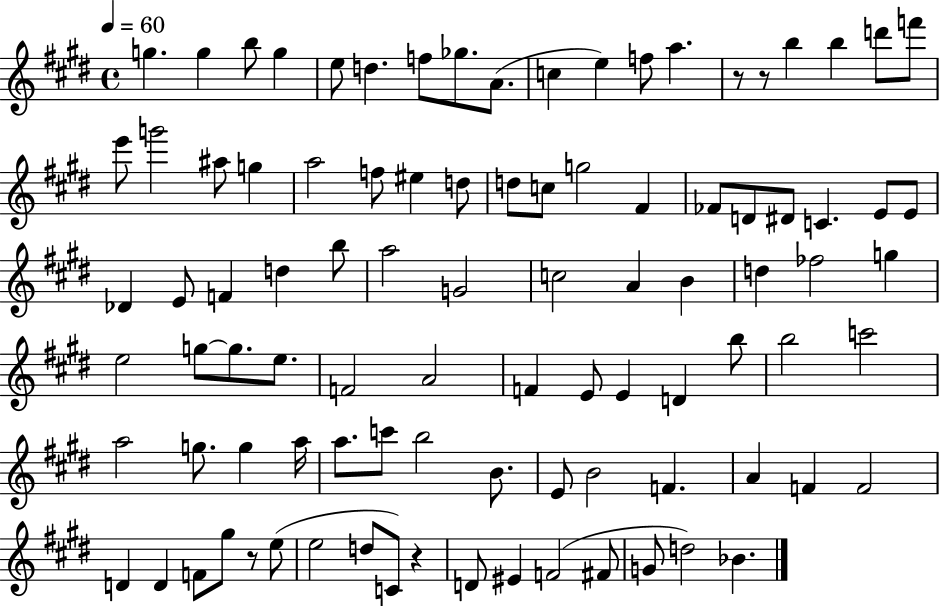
{
  \clef treble
  \time 4/4
  \defaultTimeSignature
  \key e \major
  \tempo 4 = 60
  g''4. g''4 b''8 g''4 | e''8 d''4. f''8 ges''8. a'8.( | c''4 e''4) f''8 a''4. | r8 r8 b''4 b''4 d'''8 f'''8 | \break e'''8 g'''2 ais''8 g''4 | a''2 f''8 eis''4 d''8 | d''8 c''8 g''2 fis'4 | fes'8 d'8 dis'8 c'4. e'8 e'8 | \break des'4 e'8 f'4 d''4 b''8 | a''2 g'2 | c''2 a'4 b'4 | d''4 fes''2 g''4 | \break e''2 g''8~ g''8. e''8. | f'2 a'2 | f'4 e'8 e'4 d'4 b''8 | b''2 c'''2 | \break a''2 g''8. g''4 a''16 | a''8. c'''8 b''2 b'8. | e'8 b'2 f'4. | a'4 f'4 f'2 | \break d'4 d'4 f'8 gis''8 r8 e''8( | e''2 d''8 c'8) r4 | d'8 eis'4 f'2( fis'8 | g'8 d''2) bes'4. | \break \bar "|."
}